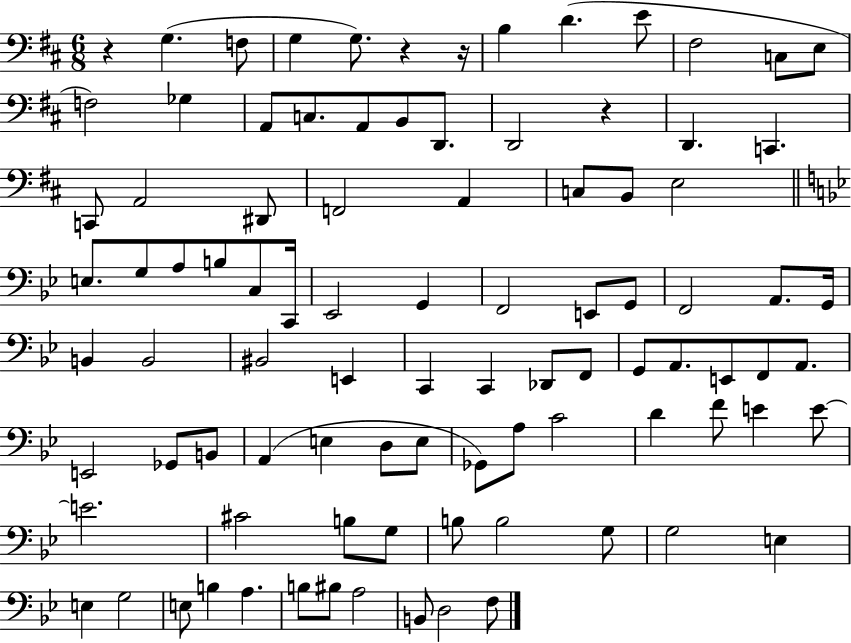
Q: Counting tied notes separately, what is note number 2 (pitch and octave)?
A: F3